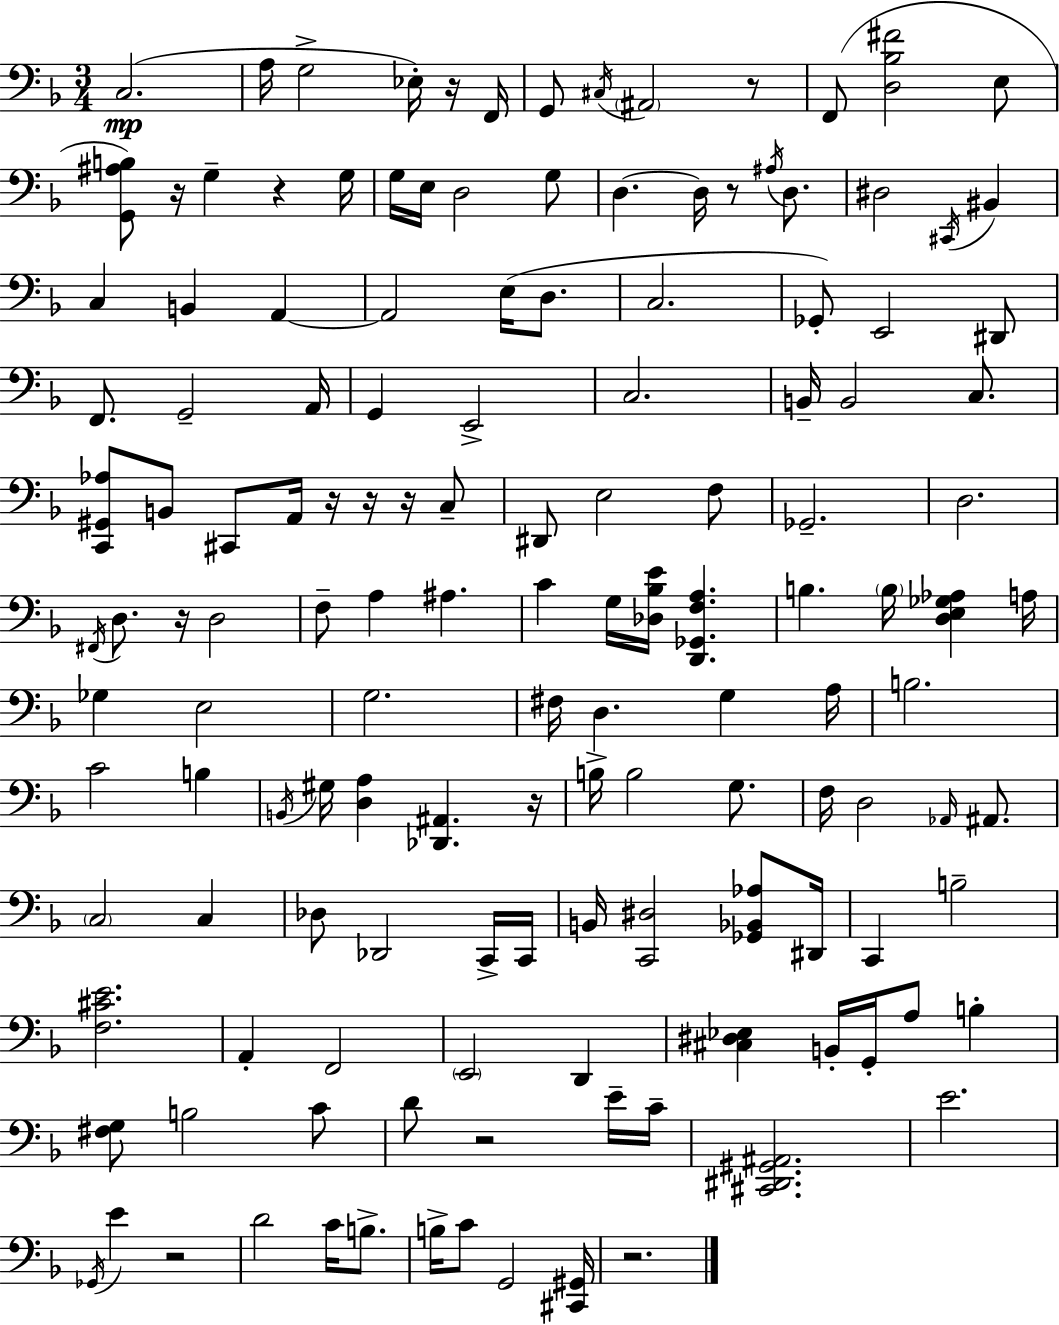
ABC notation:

X:1
T:
M:3/4
L:1/8
K:Dm clef=bass
(!mp!C,6 | A,/2 !accent!G,4 ._E,/2) z/2 F,,/2 | G,, {/^C,/2} ^A,,4 z | (F,, [D,B,^F]4 E, |
[G,,^A,=B,]) z/2 !tenuto!G,2 z2 G,/2 | G,/2 E,/2 D,4 G, | D,3- D,/2 z {/^A,/2} D,3/2 | ^D,4 {/^C,,/2} ^B,,2 |
C,2 =B,,2 A,,2- | A,,4 (E,/2 D,3/2 | C,6 | ._G,,) E,,4 ^D,, |
F,,3/2 !tenuto!G,,4 A,,/2 | G,,2 !accent!E,,4 | C,6 | !tenuto!=B,,/2 =B,,4 C,3/2 |
[C,,^G,,_A,] =B,, ^C,, =A,,/2 z/2 z/2 z/2 !tenuto!=C, | ^D,, E,4 F, | !tenuto!_G,,6 | D,6 |
{/^F,,/2} D,3/2 z/2 D,4 | !tenuto!F, A,2 ^A,3 | C2 G,/2 [_D,B,E]/2 [=D,,_G,,F,A,]3 | =B,3 =B,/2 [D,E,_G,_A,]2 =A,/2 |
_G,2 E,4 | G,6 | ^F,/2 D,3 G,2 A,/2 | =B,6 |
C4 =B,2 | {/=B,,/2} ^G,/2 [D,A,]2 [_D,,^A,,]3 z/2 | !accent!=B,/2 =B,4 G,3/2 | F,/2 D,4 {_A,,/2} ^A,,3/2 |
C,4 C,2 | _D, _D,,4 !accent!C,,/2 C,,/2 | =B,,/2 [C,,^D,]4 [_G,,_B,,_A,] ^D,,/2 | C,,2 !tenuto!=B,4 |
[F,^CE]6 | .A,,2 F,,4 | E,,4 D,,2 | [^C,^D,_E,]2 .=B,,/2 .G,,/2 A, .=B,2 |
[^F,G,] =B,4 C | D z4 !tenuto!E/2 !tenuto!C/2 | [^C,,^D,,^G,,^A,,]6 | E6 |
{/_G,,/2} E2 z4 | D4 C/2 !accent!=B,3/2 | !accent!=B,/2 C G,,4 [^C,,^G,,]/2 | z6 |]